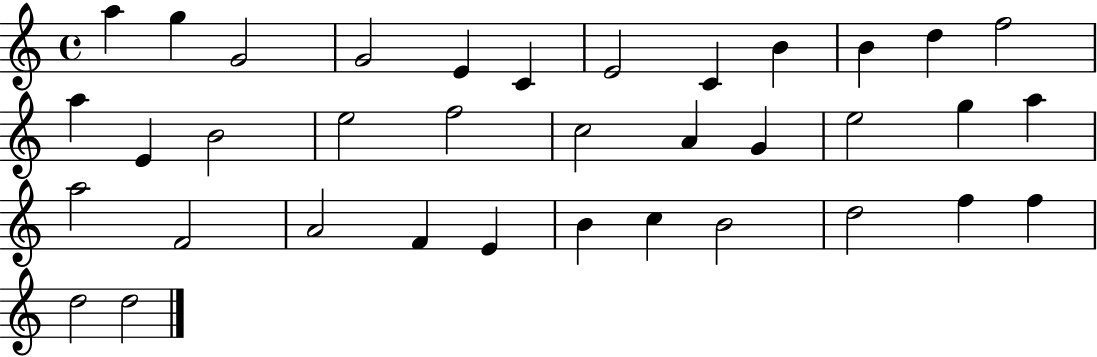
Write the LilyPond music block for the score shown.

{
  \clef treble
  \time 4/4
  \defaultTimeSignature
  \key c \major
  a''4 g''4 g'2 | g'2 e'4 c'4 | e'2 c'4 b'4 | b'4 d''4 f''2 | \break a''4 e'4 b'2 | e''2 f''2 | c''2 a'4 g'4 | e''2 g''4 a''4 | \break a''2 f'2 | a'2 f'4 e'4 | b'4 c''4 b'2 | d''2 f''4 f''4 | \break d''2 d''2 | \bar "|."
}